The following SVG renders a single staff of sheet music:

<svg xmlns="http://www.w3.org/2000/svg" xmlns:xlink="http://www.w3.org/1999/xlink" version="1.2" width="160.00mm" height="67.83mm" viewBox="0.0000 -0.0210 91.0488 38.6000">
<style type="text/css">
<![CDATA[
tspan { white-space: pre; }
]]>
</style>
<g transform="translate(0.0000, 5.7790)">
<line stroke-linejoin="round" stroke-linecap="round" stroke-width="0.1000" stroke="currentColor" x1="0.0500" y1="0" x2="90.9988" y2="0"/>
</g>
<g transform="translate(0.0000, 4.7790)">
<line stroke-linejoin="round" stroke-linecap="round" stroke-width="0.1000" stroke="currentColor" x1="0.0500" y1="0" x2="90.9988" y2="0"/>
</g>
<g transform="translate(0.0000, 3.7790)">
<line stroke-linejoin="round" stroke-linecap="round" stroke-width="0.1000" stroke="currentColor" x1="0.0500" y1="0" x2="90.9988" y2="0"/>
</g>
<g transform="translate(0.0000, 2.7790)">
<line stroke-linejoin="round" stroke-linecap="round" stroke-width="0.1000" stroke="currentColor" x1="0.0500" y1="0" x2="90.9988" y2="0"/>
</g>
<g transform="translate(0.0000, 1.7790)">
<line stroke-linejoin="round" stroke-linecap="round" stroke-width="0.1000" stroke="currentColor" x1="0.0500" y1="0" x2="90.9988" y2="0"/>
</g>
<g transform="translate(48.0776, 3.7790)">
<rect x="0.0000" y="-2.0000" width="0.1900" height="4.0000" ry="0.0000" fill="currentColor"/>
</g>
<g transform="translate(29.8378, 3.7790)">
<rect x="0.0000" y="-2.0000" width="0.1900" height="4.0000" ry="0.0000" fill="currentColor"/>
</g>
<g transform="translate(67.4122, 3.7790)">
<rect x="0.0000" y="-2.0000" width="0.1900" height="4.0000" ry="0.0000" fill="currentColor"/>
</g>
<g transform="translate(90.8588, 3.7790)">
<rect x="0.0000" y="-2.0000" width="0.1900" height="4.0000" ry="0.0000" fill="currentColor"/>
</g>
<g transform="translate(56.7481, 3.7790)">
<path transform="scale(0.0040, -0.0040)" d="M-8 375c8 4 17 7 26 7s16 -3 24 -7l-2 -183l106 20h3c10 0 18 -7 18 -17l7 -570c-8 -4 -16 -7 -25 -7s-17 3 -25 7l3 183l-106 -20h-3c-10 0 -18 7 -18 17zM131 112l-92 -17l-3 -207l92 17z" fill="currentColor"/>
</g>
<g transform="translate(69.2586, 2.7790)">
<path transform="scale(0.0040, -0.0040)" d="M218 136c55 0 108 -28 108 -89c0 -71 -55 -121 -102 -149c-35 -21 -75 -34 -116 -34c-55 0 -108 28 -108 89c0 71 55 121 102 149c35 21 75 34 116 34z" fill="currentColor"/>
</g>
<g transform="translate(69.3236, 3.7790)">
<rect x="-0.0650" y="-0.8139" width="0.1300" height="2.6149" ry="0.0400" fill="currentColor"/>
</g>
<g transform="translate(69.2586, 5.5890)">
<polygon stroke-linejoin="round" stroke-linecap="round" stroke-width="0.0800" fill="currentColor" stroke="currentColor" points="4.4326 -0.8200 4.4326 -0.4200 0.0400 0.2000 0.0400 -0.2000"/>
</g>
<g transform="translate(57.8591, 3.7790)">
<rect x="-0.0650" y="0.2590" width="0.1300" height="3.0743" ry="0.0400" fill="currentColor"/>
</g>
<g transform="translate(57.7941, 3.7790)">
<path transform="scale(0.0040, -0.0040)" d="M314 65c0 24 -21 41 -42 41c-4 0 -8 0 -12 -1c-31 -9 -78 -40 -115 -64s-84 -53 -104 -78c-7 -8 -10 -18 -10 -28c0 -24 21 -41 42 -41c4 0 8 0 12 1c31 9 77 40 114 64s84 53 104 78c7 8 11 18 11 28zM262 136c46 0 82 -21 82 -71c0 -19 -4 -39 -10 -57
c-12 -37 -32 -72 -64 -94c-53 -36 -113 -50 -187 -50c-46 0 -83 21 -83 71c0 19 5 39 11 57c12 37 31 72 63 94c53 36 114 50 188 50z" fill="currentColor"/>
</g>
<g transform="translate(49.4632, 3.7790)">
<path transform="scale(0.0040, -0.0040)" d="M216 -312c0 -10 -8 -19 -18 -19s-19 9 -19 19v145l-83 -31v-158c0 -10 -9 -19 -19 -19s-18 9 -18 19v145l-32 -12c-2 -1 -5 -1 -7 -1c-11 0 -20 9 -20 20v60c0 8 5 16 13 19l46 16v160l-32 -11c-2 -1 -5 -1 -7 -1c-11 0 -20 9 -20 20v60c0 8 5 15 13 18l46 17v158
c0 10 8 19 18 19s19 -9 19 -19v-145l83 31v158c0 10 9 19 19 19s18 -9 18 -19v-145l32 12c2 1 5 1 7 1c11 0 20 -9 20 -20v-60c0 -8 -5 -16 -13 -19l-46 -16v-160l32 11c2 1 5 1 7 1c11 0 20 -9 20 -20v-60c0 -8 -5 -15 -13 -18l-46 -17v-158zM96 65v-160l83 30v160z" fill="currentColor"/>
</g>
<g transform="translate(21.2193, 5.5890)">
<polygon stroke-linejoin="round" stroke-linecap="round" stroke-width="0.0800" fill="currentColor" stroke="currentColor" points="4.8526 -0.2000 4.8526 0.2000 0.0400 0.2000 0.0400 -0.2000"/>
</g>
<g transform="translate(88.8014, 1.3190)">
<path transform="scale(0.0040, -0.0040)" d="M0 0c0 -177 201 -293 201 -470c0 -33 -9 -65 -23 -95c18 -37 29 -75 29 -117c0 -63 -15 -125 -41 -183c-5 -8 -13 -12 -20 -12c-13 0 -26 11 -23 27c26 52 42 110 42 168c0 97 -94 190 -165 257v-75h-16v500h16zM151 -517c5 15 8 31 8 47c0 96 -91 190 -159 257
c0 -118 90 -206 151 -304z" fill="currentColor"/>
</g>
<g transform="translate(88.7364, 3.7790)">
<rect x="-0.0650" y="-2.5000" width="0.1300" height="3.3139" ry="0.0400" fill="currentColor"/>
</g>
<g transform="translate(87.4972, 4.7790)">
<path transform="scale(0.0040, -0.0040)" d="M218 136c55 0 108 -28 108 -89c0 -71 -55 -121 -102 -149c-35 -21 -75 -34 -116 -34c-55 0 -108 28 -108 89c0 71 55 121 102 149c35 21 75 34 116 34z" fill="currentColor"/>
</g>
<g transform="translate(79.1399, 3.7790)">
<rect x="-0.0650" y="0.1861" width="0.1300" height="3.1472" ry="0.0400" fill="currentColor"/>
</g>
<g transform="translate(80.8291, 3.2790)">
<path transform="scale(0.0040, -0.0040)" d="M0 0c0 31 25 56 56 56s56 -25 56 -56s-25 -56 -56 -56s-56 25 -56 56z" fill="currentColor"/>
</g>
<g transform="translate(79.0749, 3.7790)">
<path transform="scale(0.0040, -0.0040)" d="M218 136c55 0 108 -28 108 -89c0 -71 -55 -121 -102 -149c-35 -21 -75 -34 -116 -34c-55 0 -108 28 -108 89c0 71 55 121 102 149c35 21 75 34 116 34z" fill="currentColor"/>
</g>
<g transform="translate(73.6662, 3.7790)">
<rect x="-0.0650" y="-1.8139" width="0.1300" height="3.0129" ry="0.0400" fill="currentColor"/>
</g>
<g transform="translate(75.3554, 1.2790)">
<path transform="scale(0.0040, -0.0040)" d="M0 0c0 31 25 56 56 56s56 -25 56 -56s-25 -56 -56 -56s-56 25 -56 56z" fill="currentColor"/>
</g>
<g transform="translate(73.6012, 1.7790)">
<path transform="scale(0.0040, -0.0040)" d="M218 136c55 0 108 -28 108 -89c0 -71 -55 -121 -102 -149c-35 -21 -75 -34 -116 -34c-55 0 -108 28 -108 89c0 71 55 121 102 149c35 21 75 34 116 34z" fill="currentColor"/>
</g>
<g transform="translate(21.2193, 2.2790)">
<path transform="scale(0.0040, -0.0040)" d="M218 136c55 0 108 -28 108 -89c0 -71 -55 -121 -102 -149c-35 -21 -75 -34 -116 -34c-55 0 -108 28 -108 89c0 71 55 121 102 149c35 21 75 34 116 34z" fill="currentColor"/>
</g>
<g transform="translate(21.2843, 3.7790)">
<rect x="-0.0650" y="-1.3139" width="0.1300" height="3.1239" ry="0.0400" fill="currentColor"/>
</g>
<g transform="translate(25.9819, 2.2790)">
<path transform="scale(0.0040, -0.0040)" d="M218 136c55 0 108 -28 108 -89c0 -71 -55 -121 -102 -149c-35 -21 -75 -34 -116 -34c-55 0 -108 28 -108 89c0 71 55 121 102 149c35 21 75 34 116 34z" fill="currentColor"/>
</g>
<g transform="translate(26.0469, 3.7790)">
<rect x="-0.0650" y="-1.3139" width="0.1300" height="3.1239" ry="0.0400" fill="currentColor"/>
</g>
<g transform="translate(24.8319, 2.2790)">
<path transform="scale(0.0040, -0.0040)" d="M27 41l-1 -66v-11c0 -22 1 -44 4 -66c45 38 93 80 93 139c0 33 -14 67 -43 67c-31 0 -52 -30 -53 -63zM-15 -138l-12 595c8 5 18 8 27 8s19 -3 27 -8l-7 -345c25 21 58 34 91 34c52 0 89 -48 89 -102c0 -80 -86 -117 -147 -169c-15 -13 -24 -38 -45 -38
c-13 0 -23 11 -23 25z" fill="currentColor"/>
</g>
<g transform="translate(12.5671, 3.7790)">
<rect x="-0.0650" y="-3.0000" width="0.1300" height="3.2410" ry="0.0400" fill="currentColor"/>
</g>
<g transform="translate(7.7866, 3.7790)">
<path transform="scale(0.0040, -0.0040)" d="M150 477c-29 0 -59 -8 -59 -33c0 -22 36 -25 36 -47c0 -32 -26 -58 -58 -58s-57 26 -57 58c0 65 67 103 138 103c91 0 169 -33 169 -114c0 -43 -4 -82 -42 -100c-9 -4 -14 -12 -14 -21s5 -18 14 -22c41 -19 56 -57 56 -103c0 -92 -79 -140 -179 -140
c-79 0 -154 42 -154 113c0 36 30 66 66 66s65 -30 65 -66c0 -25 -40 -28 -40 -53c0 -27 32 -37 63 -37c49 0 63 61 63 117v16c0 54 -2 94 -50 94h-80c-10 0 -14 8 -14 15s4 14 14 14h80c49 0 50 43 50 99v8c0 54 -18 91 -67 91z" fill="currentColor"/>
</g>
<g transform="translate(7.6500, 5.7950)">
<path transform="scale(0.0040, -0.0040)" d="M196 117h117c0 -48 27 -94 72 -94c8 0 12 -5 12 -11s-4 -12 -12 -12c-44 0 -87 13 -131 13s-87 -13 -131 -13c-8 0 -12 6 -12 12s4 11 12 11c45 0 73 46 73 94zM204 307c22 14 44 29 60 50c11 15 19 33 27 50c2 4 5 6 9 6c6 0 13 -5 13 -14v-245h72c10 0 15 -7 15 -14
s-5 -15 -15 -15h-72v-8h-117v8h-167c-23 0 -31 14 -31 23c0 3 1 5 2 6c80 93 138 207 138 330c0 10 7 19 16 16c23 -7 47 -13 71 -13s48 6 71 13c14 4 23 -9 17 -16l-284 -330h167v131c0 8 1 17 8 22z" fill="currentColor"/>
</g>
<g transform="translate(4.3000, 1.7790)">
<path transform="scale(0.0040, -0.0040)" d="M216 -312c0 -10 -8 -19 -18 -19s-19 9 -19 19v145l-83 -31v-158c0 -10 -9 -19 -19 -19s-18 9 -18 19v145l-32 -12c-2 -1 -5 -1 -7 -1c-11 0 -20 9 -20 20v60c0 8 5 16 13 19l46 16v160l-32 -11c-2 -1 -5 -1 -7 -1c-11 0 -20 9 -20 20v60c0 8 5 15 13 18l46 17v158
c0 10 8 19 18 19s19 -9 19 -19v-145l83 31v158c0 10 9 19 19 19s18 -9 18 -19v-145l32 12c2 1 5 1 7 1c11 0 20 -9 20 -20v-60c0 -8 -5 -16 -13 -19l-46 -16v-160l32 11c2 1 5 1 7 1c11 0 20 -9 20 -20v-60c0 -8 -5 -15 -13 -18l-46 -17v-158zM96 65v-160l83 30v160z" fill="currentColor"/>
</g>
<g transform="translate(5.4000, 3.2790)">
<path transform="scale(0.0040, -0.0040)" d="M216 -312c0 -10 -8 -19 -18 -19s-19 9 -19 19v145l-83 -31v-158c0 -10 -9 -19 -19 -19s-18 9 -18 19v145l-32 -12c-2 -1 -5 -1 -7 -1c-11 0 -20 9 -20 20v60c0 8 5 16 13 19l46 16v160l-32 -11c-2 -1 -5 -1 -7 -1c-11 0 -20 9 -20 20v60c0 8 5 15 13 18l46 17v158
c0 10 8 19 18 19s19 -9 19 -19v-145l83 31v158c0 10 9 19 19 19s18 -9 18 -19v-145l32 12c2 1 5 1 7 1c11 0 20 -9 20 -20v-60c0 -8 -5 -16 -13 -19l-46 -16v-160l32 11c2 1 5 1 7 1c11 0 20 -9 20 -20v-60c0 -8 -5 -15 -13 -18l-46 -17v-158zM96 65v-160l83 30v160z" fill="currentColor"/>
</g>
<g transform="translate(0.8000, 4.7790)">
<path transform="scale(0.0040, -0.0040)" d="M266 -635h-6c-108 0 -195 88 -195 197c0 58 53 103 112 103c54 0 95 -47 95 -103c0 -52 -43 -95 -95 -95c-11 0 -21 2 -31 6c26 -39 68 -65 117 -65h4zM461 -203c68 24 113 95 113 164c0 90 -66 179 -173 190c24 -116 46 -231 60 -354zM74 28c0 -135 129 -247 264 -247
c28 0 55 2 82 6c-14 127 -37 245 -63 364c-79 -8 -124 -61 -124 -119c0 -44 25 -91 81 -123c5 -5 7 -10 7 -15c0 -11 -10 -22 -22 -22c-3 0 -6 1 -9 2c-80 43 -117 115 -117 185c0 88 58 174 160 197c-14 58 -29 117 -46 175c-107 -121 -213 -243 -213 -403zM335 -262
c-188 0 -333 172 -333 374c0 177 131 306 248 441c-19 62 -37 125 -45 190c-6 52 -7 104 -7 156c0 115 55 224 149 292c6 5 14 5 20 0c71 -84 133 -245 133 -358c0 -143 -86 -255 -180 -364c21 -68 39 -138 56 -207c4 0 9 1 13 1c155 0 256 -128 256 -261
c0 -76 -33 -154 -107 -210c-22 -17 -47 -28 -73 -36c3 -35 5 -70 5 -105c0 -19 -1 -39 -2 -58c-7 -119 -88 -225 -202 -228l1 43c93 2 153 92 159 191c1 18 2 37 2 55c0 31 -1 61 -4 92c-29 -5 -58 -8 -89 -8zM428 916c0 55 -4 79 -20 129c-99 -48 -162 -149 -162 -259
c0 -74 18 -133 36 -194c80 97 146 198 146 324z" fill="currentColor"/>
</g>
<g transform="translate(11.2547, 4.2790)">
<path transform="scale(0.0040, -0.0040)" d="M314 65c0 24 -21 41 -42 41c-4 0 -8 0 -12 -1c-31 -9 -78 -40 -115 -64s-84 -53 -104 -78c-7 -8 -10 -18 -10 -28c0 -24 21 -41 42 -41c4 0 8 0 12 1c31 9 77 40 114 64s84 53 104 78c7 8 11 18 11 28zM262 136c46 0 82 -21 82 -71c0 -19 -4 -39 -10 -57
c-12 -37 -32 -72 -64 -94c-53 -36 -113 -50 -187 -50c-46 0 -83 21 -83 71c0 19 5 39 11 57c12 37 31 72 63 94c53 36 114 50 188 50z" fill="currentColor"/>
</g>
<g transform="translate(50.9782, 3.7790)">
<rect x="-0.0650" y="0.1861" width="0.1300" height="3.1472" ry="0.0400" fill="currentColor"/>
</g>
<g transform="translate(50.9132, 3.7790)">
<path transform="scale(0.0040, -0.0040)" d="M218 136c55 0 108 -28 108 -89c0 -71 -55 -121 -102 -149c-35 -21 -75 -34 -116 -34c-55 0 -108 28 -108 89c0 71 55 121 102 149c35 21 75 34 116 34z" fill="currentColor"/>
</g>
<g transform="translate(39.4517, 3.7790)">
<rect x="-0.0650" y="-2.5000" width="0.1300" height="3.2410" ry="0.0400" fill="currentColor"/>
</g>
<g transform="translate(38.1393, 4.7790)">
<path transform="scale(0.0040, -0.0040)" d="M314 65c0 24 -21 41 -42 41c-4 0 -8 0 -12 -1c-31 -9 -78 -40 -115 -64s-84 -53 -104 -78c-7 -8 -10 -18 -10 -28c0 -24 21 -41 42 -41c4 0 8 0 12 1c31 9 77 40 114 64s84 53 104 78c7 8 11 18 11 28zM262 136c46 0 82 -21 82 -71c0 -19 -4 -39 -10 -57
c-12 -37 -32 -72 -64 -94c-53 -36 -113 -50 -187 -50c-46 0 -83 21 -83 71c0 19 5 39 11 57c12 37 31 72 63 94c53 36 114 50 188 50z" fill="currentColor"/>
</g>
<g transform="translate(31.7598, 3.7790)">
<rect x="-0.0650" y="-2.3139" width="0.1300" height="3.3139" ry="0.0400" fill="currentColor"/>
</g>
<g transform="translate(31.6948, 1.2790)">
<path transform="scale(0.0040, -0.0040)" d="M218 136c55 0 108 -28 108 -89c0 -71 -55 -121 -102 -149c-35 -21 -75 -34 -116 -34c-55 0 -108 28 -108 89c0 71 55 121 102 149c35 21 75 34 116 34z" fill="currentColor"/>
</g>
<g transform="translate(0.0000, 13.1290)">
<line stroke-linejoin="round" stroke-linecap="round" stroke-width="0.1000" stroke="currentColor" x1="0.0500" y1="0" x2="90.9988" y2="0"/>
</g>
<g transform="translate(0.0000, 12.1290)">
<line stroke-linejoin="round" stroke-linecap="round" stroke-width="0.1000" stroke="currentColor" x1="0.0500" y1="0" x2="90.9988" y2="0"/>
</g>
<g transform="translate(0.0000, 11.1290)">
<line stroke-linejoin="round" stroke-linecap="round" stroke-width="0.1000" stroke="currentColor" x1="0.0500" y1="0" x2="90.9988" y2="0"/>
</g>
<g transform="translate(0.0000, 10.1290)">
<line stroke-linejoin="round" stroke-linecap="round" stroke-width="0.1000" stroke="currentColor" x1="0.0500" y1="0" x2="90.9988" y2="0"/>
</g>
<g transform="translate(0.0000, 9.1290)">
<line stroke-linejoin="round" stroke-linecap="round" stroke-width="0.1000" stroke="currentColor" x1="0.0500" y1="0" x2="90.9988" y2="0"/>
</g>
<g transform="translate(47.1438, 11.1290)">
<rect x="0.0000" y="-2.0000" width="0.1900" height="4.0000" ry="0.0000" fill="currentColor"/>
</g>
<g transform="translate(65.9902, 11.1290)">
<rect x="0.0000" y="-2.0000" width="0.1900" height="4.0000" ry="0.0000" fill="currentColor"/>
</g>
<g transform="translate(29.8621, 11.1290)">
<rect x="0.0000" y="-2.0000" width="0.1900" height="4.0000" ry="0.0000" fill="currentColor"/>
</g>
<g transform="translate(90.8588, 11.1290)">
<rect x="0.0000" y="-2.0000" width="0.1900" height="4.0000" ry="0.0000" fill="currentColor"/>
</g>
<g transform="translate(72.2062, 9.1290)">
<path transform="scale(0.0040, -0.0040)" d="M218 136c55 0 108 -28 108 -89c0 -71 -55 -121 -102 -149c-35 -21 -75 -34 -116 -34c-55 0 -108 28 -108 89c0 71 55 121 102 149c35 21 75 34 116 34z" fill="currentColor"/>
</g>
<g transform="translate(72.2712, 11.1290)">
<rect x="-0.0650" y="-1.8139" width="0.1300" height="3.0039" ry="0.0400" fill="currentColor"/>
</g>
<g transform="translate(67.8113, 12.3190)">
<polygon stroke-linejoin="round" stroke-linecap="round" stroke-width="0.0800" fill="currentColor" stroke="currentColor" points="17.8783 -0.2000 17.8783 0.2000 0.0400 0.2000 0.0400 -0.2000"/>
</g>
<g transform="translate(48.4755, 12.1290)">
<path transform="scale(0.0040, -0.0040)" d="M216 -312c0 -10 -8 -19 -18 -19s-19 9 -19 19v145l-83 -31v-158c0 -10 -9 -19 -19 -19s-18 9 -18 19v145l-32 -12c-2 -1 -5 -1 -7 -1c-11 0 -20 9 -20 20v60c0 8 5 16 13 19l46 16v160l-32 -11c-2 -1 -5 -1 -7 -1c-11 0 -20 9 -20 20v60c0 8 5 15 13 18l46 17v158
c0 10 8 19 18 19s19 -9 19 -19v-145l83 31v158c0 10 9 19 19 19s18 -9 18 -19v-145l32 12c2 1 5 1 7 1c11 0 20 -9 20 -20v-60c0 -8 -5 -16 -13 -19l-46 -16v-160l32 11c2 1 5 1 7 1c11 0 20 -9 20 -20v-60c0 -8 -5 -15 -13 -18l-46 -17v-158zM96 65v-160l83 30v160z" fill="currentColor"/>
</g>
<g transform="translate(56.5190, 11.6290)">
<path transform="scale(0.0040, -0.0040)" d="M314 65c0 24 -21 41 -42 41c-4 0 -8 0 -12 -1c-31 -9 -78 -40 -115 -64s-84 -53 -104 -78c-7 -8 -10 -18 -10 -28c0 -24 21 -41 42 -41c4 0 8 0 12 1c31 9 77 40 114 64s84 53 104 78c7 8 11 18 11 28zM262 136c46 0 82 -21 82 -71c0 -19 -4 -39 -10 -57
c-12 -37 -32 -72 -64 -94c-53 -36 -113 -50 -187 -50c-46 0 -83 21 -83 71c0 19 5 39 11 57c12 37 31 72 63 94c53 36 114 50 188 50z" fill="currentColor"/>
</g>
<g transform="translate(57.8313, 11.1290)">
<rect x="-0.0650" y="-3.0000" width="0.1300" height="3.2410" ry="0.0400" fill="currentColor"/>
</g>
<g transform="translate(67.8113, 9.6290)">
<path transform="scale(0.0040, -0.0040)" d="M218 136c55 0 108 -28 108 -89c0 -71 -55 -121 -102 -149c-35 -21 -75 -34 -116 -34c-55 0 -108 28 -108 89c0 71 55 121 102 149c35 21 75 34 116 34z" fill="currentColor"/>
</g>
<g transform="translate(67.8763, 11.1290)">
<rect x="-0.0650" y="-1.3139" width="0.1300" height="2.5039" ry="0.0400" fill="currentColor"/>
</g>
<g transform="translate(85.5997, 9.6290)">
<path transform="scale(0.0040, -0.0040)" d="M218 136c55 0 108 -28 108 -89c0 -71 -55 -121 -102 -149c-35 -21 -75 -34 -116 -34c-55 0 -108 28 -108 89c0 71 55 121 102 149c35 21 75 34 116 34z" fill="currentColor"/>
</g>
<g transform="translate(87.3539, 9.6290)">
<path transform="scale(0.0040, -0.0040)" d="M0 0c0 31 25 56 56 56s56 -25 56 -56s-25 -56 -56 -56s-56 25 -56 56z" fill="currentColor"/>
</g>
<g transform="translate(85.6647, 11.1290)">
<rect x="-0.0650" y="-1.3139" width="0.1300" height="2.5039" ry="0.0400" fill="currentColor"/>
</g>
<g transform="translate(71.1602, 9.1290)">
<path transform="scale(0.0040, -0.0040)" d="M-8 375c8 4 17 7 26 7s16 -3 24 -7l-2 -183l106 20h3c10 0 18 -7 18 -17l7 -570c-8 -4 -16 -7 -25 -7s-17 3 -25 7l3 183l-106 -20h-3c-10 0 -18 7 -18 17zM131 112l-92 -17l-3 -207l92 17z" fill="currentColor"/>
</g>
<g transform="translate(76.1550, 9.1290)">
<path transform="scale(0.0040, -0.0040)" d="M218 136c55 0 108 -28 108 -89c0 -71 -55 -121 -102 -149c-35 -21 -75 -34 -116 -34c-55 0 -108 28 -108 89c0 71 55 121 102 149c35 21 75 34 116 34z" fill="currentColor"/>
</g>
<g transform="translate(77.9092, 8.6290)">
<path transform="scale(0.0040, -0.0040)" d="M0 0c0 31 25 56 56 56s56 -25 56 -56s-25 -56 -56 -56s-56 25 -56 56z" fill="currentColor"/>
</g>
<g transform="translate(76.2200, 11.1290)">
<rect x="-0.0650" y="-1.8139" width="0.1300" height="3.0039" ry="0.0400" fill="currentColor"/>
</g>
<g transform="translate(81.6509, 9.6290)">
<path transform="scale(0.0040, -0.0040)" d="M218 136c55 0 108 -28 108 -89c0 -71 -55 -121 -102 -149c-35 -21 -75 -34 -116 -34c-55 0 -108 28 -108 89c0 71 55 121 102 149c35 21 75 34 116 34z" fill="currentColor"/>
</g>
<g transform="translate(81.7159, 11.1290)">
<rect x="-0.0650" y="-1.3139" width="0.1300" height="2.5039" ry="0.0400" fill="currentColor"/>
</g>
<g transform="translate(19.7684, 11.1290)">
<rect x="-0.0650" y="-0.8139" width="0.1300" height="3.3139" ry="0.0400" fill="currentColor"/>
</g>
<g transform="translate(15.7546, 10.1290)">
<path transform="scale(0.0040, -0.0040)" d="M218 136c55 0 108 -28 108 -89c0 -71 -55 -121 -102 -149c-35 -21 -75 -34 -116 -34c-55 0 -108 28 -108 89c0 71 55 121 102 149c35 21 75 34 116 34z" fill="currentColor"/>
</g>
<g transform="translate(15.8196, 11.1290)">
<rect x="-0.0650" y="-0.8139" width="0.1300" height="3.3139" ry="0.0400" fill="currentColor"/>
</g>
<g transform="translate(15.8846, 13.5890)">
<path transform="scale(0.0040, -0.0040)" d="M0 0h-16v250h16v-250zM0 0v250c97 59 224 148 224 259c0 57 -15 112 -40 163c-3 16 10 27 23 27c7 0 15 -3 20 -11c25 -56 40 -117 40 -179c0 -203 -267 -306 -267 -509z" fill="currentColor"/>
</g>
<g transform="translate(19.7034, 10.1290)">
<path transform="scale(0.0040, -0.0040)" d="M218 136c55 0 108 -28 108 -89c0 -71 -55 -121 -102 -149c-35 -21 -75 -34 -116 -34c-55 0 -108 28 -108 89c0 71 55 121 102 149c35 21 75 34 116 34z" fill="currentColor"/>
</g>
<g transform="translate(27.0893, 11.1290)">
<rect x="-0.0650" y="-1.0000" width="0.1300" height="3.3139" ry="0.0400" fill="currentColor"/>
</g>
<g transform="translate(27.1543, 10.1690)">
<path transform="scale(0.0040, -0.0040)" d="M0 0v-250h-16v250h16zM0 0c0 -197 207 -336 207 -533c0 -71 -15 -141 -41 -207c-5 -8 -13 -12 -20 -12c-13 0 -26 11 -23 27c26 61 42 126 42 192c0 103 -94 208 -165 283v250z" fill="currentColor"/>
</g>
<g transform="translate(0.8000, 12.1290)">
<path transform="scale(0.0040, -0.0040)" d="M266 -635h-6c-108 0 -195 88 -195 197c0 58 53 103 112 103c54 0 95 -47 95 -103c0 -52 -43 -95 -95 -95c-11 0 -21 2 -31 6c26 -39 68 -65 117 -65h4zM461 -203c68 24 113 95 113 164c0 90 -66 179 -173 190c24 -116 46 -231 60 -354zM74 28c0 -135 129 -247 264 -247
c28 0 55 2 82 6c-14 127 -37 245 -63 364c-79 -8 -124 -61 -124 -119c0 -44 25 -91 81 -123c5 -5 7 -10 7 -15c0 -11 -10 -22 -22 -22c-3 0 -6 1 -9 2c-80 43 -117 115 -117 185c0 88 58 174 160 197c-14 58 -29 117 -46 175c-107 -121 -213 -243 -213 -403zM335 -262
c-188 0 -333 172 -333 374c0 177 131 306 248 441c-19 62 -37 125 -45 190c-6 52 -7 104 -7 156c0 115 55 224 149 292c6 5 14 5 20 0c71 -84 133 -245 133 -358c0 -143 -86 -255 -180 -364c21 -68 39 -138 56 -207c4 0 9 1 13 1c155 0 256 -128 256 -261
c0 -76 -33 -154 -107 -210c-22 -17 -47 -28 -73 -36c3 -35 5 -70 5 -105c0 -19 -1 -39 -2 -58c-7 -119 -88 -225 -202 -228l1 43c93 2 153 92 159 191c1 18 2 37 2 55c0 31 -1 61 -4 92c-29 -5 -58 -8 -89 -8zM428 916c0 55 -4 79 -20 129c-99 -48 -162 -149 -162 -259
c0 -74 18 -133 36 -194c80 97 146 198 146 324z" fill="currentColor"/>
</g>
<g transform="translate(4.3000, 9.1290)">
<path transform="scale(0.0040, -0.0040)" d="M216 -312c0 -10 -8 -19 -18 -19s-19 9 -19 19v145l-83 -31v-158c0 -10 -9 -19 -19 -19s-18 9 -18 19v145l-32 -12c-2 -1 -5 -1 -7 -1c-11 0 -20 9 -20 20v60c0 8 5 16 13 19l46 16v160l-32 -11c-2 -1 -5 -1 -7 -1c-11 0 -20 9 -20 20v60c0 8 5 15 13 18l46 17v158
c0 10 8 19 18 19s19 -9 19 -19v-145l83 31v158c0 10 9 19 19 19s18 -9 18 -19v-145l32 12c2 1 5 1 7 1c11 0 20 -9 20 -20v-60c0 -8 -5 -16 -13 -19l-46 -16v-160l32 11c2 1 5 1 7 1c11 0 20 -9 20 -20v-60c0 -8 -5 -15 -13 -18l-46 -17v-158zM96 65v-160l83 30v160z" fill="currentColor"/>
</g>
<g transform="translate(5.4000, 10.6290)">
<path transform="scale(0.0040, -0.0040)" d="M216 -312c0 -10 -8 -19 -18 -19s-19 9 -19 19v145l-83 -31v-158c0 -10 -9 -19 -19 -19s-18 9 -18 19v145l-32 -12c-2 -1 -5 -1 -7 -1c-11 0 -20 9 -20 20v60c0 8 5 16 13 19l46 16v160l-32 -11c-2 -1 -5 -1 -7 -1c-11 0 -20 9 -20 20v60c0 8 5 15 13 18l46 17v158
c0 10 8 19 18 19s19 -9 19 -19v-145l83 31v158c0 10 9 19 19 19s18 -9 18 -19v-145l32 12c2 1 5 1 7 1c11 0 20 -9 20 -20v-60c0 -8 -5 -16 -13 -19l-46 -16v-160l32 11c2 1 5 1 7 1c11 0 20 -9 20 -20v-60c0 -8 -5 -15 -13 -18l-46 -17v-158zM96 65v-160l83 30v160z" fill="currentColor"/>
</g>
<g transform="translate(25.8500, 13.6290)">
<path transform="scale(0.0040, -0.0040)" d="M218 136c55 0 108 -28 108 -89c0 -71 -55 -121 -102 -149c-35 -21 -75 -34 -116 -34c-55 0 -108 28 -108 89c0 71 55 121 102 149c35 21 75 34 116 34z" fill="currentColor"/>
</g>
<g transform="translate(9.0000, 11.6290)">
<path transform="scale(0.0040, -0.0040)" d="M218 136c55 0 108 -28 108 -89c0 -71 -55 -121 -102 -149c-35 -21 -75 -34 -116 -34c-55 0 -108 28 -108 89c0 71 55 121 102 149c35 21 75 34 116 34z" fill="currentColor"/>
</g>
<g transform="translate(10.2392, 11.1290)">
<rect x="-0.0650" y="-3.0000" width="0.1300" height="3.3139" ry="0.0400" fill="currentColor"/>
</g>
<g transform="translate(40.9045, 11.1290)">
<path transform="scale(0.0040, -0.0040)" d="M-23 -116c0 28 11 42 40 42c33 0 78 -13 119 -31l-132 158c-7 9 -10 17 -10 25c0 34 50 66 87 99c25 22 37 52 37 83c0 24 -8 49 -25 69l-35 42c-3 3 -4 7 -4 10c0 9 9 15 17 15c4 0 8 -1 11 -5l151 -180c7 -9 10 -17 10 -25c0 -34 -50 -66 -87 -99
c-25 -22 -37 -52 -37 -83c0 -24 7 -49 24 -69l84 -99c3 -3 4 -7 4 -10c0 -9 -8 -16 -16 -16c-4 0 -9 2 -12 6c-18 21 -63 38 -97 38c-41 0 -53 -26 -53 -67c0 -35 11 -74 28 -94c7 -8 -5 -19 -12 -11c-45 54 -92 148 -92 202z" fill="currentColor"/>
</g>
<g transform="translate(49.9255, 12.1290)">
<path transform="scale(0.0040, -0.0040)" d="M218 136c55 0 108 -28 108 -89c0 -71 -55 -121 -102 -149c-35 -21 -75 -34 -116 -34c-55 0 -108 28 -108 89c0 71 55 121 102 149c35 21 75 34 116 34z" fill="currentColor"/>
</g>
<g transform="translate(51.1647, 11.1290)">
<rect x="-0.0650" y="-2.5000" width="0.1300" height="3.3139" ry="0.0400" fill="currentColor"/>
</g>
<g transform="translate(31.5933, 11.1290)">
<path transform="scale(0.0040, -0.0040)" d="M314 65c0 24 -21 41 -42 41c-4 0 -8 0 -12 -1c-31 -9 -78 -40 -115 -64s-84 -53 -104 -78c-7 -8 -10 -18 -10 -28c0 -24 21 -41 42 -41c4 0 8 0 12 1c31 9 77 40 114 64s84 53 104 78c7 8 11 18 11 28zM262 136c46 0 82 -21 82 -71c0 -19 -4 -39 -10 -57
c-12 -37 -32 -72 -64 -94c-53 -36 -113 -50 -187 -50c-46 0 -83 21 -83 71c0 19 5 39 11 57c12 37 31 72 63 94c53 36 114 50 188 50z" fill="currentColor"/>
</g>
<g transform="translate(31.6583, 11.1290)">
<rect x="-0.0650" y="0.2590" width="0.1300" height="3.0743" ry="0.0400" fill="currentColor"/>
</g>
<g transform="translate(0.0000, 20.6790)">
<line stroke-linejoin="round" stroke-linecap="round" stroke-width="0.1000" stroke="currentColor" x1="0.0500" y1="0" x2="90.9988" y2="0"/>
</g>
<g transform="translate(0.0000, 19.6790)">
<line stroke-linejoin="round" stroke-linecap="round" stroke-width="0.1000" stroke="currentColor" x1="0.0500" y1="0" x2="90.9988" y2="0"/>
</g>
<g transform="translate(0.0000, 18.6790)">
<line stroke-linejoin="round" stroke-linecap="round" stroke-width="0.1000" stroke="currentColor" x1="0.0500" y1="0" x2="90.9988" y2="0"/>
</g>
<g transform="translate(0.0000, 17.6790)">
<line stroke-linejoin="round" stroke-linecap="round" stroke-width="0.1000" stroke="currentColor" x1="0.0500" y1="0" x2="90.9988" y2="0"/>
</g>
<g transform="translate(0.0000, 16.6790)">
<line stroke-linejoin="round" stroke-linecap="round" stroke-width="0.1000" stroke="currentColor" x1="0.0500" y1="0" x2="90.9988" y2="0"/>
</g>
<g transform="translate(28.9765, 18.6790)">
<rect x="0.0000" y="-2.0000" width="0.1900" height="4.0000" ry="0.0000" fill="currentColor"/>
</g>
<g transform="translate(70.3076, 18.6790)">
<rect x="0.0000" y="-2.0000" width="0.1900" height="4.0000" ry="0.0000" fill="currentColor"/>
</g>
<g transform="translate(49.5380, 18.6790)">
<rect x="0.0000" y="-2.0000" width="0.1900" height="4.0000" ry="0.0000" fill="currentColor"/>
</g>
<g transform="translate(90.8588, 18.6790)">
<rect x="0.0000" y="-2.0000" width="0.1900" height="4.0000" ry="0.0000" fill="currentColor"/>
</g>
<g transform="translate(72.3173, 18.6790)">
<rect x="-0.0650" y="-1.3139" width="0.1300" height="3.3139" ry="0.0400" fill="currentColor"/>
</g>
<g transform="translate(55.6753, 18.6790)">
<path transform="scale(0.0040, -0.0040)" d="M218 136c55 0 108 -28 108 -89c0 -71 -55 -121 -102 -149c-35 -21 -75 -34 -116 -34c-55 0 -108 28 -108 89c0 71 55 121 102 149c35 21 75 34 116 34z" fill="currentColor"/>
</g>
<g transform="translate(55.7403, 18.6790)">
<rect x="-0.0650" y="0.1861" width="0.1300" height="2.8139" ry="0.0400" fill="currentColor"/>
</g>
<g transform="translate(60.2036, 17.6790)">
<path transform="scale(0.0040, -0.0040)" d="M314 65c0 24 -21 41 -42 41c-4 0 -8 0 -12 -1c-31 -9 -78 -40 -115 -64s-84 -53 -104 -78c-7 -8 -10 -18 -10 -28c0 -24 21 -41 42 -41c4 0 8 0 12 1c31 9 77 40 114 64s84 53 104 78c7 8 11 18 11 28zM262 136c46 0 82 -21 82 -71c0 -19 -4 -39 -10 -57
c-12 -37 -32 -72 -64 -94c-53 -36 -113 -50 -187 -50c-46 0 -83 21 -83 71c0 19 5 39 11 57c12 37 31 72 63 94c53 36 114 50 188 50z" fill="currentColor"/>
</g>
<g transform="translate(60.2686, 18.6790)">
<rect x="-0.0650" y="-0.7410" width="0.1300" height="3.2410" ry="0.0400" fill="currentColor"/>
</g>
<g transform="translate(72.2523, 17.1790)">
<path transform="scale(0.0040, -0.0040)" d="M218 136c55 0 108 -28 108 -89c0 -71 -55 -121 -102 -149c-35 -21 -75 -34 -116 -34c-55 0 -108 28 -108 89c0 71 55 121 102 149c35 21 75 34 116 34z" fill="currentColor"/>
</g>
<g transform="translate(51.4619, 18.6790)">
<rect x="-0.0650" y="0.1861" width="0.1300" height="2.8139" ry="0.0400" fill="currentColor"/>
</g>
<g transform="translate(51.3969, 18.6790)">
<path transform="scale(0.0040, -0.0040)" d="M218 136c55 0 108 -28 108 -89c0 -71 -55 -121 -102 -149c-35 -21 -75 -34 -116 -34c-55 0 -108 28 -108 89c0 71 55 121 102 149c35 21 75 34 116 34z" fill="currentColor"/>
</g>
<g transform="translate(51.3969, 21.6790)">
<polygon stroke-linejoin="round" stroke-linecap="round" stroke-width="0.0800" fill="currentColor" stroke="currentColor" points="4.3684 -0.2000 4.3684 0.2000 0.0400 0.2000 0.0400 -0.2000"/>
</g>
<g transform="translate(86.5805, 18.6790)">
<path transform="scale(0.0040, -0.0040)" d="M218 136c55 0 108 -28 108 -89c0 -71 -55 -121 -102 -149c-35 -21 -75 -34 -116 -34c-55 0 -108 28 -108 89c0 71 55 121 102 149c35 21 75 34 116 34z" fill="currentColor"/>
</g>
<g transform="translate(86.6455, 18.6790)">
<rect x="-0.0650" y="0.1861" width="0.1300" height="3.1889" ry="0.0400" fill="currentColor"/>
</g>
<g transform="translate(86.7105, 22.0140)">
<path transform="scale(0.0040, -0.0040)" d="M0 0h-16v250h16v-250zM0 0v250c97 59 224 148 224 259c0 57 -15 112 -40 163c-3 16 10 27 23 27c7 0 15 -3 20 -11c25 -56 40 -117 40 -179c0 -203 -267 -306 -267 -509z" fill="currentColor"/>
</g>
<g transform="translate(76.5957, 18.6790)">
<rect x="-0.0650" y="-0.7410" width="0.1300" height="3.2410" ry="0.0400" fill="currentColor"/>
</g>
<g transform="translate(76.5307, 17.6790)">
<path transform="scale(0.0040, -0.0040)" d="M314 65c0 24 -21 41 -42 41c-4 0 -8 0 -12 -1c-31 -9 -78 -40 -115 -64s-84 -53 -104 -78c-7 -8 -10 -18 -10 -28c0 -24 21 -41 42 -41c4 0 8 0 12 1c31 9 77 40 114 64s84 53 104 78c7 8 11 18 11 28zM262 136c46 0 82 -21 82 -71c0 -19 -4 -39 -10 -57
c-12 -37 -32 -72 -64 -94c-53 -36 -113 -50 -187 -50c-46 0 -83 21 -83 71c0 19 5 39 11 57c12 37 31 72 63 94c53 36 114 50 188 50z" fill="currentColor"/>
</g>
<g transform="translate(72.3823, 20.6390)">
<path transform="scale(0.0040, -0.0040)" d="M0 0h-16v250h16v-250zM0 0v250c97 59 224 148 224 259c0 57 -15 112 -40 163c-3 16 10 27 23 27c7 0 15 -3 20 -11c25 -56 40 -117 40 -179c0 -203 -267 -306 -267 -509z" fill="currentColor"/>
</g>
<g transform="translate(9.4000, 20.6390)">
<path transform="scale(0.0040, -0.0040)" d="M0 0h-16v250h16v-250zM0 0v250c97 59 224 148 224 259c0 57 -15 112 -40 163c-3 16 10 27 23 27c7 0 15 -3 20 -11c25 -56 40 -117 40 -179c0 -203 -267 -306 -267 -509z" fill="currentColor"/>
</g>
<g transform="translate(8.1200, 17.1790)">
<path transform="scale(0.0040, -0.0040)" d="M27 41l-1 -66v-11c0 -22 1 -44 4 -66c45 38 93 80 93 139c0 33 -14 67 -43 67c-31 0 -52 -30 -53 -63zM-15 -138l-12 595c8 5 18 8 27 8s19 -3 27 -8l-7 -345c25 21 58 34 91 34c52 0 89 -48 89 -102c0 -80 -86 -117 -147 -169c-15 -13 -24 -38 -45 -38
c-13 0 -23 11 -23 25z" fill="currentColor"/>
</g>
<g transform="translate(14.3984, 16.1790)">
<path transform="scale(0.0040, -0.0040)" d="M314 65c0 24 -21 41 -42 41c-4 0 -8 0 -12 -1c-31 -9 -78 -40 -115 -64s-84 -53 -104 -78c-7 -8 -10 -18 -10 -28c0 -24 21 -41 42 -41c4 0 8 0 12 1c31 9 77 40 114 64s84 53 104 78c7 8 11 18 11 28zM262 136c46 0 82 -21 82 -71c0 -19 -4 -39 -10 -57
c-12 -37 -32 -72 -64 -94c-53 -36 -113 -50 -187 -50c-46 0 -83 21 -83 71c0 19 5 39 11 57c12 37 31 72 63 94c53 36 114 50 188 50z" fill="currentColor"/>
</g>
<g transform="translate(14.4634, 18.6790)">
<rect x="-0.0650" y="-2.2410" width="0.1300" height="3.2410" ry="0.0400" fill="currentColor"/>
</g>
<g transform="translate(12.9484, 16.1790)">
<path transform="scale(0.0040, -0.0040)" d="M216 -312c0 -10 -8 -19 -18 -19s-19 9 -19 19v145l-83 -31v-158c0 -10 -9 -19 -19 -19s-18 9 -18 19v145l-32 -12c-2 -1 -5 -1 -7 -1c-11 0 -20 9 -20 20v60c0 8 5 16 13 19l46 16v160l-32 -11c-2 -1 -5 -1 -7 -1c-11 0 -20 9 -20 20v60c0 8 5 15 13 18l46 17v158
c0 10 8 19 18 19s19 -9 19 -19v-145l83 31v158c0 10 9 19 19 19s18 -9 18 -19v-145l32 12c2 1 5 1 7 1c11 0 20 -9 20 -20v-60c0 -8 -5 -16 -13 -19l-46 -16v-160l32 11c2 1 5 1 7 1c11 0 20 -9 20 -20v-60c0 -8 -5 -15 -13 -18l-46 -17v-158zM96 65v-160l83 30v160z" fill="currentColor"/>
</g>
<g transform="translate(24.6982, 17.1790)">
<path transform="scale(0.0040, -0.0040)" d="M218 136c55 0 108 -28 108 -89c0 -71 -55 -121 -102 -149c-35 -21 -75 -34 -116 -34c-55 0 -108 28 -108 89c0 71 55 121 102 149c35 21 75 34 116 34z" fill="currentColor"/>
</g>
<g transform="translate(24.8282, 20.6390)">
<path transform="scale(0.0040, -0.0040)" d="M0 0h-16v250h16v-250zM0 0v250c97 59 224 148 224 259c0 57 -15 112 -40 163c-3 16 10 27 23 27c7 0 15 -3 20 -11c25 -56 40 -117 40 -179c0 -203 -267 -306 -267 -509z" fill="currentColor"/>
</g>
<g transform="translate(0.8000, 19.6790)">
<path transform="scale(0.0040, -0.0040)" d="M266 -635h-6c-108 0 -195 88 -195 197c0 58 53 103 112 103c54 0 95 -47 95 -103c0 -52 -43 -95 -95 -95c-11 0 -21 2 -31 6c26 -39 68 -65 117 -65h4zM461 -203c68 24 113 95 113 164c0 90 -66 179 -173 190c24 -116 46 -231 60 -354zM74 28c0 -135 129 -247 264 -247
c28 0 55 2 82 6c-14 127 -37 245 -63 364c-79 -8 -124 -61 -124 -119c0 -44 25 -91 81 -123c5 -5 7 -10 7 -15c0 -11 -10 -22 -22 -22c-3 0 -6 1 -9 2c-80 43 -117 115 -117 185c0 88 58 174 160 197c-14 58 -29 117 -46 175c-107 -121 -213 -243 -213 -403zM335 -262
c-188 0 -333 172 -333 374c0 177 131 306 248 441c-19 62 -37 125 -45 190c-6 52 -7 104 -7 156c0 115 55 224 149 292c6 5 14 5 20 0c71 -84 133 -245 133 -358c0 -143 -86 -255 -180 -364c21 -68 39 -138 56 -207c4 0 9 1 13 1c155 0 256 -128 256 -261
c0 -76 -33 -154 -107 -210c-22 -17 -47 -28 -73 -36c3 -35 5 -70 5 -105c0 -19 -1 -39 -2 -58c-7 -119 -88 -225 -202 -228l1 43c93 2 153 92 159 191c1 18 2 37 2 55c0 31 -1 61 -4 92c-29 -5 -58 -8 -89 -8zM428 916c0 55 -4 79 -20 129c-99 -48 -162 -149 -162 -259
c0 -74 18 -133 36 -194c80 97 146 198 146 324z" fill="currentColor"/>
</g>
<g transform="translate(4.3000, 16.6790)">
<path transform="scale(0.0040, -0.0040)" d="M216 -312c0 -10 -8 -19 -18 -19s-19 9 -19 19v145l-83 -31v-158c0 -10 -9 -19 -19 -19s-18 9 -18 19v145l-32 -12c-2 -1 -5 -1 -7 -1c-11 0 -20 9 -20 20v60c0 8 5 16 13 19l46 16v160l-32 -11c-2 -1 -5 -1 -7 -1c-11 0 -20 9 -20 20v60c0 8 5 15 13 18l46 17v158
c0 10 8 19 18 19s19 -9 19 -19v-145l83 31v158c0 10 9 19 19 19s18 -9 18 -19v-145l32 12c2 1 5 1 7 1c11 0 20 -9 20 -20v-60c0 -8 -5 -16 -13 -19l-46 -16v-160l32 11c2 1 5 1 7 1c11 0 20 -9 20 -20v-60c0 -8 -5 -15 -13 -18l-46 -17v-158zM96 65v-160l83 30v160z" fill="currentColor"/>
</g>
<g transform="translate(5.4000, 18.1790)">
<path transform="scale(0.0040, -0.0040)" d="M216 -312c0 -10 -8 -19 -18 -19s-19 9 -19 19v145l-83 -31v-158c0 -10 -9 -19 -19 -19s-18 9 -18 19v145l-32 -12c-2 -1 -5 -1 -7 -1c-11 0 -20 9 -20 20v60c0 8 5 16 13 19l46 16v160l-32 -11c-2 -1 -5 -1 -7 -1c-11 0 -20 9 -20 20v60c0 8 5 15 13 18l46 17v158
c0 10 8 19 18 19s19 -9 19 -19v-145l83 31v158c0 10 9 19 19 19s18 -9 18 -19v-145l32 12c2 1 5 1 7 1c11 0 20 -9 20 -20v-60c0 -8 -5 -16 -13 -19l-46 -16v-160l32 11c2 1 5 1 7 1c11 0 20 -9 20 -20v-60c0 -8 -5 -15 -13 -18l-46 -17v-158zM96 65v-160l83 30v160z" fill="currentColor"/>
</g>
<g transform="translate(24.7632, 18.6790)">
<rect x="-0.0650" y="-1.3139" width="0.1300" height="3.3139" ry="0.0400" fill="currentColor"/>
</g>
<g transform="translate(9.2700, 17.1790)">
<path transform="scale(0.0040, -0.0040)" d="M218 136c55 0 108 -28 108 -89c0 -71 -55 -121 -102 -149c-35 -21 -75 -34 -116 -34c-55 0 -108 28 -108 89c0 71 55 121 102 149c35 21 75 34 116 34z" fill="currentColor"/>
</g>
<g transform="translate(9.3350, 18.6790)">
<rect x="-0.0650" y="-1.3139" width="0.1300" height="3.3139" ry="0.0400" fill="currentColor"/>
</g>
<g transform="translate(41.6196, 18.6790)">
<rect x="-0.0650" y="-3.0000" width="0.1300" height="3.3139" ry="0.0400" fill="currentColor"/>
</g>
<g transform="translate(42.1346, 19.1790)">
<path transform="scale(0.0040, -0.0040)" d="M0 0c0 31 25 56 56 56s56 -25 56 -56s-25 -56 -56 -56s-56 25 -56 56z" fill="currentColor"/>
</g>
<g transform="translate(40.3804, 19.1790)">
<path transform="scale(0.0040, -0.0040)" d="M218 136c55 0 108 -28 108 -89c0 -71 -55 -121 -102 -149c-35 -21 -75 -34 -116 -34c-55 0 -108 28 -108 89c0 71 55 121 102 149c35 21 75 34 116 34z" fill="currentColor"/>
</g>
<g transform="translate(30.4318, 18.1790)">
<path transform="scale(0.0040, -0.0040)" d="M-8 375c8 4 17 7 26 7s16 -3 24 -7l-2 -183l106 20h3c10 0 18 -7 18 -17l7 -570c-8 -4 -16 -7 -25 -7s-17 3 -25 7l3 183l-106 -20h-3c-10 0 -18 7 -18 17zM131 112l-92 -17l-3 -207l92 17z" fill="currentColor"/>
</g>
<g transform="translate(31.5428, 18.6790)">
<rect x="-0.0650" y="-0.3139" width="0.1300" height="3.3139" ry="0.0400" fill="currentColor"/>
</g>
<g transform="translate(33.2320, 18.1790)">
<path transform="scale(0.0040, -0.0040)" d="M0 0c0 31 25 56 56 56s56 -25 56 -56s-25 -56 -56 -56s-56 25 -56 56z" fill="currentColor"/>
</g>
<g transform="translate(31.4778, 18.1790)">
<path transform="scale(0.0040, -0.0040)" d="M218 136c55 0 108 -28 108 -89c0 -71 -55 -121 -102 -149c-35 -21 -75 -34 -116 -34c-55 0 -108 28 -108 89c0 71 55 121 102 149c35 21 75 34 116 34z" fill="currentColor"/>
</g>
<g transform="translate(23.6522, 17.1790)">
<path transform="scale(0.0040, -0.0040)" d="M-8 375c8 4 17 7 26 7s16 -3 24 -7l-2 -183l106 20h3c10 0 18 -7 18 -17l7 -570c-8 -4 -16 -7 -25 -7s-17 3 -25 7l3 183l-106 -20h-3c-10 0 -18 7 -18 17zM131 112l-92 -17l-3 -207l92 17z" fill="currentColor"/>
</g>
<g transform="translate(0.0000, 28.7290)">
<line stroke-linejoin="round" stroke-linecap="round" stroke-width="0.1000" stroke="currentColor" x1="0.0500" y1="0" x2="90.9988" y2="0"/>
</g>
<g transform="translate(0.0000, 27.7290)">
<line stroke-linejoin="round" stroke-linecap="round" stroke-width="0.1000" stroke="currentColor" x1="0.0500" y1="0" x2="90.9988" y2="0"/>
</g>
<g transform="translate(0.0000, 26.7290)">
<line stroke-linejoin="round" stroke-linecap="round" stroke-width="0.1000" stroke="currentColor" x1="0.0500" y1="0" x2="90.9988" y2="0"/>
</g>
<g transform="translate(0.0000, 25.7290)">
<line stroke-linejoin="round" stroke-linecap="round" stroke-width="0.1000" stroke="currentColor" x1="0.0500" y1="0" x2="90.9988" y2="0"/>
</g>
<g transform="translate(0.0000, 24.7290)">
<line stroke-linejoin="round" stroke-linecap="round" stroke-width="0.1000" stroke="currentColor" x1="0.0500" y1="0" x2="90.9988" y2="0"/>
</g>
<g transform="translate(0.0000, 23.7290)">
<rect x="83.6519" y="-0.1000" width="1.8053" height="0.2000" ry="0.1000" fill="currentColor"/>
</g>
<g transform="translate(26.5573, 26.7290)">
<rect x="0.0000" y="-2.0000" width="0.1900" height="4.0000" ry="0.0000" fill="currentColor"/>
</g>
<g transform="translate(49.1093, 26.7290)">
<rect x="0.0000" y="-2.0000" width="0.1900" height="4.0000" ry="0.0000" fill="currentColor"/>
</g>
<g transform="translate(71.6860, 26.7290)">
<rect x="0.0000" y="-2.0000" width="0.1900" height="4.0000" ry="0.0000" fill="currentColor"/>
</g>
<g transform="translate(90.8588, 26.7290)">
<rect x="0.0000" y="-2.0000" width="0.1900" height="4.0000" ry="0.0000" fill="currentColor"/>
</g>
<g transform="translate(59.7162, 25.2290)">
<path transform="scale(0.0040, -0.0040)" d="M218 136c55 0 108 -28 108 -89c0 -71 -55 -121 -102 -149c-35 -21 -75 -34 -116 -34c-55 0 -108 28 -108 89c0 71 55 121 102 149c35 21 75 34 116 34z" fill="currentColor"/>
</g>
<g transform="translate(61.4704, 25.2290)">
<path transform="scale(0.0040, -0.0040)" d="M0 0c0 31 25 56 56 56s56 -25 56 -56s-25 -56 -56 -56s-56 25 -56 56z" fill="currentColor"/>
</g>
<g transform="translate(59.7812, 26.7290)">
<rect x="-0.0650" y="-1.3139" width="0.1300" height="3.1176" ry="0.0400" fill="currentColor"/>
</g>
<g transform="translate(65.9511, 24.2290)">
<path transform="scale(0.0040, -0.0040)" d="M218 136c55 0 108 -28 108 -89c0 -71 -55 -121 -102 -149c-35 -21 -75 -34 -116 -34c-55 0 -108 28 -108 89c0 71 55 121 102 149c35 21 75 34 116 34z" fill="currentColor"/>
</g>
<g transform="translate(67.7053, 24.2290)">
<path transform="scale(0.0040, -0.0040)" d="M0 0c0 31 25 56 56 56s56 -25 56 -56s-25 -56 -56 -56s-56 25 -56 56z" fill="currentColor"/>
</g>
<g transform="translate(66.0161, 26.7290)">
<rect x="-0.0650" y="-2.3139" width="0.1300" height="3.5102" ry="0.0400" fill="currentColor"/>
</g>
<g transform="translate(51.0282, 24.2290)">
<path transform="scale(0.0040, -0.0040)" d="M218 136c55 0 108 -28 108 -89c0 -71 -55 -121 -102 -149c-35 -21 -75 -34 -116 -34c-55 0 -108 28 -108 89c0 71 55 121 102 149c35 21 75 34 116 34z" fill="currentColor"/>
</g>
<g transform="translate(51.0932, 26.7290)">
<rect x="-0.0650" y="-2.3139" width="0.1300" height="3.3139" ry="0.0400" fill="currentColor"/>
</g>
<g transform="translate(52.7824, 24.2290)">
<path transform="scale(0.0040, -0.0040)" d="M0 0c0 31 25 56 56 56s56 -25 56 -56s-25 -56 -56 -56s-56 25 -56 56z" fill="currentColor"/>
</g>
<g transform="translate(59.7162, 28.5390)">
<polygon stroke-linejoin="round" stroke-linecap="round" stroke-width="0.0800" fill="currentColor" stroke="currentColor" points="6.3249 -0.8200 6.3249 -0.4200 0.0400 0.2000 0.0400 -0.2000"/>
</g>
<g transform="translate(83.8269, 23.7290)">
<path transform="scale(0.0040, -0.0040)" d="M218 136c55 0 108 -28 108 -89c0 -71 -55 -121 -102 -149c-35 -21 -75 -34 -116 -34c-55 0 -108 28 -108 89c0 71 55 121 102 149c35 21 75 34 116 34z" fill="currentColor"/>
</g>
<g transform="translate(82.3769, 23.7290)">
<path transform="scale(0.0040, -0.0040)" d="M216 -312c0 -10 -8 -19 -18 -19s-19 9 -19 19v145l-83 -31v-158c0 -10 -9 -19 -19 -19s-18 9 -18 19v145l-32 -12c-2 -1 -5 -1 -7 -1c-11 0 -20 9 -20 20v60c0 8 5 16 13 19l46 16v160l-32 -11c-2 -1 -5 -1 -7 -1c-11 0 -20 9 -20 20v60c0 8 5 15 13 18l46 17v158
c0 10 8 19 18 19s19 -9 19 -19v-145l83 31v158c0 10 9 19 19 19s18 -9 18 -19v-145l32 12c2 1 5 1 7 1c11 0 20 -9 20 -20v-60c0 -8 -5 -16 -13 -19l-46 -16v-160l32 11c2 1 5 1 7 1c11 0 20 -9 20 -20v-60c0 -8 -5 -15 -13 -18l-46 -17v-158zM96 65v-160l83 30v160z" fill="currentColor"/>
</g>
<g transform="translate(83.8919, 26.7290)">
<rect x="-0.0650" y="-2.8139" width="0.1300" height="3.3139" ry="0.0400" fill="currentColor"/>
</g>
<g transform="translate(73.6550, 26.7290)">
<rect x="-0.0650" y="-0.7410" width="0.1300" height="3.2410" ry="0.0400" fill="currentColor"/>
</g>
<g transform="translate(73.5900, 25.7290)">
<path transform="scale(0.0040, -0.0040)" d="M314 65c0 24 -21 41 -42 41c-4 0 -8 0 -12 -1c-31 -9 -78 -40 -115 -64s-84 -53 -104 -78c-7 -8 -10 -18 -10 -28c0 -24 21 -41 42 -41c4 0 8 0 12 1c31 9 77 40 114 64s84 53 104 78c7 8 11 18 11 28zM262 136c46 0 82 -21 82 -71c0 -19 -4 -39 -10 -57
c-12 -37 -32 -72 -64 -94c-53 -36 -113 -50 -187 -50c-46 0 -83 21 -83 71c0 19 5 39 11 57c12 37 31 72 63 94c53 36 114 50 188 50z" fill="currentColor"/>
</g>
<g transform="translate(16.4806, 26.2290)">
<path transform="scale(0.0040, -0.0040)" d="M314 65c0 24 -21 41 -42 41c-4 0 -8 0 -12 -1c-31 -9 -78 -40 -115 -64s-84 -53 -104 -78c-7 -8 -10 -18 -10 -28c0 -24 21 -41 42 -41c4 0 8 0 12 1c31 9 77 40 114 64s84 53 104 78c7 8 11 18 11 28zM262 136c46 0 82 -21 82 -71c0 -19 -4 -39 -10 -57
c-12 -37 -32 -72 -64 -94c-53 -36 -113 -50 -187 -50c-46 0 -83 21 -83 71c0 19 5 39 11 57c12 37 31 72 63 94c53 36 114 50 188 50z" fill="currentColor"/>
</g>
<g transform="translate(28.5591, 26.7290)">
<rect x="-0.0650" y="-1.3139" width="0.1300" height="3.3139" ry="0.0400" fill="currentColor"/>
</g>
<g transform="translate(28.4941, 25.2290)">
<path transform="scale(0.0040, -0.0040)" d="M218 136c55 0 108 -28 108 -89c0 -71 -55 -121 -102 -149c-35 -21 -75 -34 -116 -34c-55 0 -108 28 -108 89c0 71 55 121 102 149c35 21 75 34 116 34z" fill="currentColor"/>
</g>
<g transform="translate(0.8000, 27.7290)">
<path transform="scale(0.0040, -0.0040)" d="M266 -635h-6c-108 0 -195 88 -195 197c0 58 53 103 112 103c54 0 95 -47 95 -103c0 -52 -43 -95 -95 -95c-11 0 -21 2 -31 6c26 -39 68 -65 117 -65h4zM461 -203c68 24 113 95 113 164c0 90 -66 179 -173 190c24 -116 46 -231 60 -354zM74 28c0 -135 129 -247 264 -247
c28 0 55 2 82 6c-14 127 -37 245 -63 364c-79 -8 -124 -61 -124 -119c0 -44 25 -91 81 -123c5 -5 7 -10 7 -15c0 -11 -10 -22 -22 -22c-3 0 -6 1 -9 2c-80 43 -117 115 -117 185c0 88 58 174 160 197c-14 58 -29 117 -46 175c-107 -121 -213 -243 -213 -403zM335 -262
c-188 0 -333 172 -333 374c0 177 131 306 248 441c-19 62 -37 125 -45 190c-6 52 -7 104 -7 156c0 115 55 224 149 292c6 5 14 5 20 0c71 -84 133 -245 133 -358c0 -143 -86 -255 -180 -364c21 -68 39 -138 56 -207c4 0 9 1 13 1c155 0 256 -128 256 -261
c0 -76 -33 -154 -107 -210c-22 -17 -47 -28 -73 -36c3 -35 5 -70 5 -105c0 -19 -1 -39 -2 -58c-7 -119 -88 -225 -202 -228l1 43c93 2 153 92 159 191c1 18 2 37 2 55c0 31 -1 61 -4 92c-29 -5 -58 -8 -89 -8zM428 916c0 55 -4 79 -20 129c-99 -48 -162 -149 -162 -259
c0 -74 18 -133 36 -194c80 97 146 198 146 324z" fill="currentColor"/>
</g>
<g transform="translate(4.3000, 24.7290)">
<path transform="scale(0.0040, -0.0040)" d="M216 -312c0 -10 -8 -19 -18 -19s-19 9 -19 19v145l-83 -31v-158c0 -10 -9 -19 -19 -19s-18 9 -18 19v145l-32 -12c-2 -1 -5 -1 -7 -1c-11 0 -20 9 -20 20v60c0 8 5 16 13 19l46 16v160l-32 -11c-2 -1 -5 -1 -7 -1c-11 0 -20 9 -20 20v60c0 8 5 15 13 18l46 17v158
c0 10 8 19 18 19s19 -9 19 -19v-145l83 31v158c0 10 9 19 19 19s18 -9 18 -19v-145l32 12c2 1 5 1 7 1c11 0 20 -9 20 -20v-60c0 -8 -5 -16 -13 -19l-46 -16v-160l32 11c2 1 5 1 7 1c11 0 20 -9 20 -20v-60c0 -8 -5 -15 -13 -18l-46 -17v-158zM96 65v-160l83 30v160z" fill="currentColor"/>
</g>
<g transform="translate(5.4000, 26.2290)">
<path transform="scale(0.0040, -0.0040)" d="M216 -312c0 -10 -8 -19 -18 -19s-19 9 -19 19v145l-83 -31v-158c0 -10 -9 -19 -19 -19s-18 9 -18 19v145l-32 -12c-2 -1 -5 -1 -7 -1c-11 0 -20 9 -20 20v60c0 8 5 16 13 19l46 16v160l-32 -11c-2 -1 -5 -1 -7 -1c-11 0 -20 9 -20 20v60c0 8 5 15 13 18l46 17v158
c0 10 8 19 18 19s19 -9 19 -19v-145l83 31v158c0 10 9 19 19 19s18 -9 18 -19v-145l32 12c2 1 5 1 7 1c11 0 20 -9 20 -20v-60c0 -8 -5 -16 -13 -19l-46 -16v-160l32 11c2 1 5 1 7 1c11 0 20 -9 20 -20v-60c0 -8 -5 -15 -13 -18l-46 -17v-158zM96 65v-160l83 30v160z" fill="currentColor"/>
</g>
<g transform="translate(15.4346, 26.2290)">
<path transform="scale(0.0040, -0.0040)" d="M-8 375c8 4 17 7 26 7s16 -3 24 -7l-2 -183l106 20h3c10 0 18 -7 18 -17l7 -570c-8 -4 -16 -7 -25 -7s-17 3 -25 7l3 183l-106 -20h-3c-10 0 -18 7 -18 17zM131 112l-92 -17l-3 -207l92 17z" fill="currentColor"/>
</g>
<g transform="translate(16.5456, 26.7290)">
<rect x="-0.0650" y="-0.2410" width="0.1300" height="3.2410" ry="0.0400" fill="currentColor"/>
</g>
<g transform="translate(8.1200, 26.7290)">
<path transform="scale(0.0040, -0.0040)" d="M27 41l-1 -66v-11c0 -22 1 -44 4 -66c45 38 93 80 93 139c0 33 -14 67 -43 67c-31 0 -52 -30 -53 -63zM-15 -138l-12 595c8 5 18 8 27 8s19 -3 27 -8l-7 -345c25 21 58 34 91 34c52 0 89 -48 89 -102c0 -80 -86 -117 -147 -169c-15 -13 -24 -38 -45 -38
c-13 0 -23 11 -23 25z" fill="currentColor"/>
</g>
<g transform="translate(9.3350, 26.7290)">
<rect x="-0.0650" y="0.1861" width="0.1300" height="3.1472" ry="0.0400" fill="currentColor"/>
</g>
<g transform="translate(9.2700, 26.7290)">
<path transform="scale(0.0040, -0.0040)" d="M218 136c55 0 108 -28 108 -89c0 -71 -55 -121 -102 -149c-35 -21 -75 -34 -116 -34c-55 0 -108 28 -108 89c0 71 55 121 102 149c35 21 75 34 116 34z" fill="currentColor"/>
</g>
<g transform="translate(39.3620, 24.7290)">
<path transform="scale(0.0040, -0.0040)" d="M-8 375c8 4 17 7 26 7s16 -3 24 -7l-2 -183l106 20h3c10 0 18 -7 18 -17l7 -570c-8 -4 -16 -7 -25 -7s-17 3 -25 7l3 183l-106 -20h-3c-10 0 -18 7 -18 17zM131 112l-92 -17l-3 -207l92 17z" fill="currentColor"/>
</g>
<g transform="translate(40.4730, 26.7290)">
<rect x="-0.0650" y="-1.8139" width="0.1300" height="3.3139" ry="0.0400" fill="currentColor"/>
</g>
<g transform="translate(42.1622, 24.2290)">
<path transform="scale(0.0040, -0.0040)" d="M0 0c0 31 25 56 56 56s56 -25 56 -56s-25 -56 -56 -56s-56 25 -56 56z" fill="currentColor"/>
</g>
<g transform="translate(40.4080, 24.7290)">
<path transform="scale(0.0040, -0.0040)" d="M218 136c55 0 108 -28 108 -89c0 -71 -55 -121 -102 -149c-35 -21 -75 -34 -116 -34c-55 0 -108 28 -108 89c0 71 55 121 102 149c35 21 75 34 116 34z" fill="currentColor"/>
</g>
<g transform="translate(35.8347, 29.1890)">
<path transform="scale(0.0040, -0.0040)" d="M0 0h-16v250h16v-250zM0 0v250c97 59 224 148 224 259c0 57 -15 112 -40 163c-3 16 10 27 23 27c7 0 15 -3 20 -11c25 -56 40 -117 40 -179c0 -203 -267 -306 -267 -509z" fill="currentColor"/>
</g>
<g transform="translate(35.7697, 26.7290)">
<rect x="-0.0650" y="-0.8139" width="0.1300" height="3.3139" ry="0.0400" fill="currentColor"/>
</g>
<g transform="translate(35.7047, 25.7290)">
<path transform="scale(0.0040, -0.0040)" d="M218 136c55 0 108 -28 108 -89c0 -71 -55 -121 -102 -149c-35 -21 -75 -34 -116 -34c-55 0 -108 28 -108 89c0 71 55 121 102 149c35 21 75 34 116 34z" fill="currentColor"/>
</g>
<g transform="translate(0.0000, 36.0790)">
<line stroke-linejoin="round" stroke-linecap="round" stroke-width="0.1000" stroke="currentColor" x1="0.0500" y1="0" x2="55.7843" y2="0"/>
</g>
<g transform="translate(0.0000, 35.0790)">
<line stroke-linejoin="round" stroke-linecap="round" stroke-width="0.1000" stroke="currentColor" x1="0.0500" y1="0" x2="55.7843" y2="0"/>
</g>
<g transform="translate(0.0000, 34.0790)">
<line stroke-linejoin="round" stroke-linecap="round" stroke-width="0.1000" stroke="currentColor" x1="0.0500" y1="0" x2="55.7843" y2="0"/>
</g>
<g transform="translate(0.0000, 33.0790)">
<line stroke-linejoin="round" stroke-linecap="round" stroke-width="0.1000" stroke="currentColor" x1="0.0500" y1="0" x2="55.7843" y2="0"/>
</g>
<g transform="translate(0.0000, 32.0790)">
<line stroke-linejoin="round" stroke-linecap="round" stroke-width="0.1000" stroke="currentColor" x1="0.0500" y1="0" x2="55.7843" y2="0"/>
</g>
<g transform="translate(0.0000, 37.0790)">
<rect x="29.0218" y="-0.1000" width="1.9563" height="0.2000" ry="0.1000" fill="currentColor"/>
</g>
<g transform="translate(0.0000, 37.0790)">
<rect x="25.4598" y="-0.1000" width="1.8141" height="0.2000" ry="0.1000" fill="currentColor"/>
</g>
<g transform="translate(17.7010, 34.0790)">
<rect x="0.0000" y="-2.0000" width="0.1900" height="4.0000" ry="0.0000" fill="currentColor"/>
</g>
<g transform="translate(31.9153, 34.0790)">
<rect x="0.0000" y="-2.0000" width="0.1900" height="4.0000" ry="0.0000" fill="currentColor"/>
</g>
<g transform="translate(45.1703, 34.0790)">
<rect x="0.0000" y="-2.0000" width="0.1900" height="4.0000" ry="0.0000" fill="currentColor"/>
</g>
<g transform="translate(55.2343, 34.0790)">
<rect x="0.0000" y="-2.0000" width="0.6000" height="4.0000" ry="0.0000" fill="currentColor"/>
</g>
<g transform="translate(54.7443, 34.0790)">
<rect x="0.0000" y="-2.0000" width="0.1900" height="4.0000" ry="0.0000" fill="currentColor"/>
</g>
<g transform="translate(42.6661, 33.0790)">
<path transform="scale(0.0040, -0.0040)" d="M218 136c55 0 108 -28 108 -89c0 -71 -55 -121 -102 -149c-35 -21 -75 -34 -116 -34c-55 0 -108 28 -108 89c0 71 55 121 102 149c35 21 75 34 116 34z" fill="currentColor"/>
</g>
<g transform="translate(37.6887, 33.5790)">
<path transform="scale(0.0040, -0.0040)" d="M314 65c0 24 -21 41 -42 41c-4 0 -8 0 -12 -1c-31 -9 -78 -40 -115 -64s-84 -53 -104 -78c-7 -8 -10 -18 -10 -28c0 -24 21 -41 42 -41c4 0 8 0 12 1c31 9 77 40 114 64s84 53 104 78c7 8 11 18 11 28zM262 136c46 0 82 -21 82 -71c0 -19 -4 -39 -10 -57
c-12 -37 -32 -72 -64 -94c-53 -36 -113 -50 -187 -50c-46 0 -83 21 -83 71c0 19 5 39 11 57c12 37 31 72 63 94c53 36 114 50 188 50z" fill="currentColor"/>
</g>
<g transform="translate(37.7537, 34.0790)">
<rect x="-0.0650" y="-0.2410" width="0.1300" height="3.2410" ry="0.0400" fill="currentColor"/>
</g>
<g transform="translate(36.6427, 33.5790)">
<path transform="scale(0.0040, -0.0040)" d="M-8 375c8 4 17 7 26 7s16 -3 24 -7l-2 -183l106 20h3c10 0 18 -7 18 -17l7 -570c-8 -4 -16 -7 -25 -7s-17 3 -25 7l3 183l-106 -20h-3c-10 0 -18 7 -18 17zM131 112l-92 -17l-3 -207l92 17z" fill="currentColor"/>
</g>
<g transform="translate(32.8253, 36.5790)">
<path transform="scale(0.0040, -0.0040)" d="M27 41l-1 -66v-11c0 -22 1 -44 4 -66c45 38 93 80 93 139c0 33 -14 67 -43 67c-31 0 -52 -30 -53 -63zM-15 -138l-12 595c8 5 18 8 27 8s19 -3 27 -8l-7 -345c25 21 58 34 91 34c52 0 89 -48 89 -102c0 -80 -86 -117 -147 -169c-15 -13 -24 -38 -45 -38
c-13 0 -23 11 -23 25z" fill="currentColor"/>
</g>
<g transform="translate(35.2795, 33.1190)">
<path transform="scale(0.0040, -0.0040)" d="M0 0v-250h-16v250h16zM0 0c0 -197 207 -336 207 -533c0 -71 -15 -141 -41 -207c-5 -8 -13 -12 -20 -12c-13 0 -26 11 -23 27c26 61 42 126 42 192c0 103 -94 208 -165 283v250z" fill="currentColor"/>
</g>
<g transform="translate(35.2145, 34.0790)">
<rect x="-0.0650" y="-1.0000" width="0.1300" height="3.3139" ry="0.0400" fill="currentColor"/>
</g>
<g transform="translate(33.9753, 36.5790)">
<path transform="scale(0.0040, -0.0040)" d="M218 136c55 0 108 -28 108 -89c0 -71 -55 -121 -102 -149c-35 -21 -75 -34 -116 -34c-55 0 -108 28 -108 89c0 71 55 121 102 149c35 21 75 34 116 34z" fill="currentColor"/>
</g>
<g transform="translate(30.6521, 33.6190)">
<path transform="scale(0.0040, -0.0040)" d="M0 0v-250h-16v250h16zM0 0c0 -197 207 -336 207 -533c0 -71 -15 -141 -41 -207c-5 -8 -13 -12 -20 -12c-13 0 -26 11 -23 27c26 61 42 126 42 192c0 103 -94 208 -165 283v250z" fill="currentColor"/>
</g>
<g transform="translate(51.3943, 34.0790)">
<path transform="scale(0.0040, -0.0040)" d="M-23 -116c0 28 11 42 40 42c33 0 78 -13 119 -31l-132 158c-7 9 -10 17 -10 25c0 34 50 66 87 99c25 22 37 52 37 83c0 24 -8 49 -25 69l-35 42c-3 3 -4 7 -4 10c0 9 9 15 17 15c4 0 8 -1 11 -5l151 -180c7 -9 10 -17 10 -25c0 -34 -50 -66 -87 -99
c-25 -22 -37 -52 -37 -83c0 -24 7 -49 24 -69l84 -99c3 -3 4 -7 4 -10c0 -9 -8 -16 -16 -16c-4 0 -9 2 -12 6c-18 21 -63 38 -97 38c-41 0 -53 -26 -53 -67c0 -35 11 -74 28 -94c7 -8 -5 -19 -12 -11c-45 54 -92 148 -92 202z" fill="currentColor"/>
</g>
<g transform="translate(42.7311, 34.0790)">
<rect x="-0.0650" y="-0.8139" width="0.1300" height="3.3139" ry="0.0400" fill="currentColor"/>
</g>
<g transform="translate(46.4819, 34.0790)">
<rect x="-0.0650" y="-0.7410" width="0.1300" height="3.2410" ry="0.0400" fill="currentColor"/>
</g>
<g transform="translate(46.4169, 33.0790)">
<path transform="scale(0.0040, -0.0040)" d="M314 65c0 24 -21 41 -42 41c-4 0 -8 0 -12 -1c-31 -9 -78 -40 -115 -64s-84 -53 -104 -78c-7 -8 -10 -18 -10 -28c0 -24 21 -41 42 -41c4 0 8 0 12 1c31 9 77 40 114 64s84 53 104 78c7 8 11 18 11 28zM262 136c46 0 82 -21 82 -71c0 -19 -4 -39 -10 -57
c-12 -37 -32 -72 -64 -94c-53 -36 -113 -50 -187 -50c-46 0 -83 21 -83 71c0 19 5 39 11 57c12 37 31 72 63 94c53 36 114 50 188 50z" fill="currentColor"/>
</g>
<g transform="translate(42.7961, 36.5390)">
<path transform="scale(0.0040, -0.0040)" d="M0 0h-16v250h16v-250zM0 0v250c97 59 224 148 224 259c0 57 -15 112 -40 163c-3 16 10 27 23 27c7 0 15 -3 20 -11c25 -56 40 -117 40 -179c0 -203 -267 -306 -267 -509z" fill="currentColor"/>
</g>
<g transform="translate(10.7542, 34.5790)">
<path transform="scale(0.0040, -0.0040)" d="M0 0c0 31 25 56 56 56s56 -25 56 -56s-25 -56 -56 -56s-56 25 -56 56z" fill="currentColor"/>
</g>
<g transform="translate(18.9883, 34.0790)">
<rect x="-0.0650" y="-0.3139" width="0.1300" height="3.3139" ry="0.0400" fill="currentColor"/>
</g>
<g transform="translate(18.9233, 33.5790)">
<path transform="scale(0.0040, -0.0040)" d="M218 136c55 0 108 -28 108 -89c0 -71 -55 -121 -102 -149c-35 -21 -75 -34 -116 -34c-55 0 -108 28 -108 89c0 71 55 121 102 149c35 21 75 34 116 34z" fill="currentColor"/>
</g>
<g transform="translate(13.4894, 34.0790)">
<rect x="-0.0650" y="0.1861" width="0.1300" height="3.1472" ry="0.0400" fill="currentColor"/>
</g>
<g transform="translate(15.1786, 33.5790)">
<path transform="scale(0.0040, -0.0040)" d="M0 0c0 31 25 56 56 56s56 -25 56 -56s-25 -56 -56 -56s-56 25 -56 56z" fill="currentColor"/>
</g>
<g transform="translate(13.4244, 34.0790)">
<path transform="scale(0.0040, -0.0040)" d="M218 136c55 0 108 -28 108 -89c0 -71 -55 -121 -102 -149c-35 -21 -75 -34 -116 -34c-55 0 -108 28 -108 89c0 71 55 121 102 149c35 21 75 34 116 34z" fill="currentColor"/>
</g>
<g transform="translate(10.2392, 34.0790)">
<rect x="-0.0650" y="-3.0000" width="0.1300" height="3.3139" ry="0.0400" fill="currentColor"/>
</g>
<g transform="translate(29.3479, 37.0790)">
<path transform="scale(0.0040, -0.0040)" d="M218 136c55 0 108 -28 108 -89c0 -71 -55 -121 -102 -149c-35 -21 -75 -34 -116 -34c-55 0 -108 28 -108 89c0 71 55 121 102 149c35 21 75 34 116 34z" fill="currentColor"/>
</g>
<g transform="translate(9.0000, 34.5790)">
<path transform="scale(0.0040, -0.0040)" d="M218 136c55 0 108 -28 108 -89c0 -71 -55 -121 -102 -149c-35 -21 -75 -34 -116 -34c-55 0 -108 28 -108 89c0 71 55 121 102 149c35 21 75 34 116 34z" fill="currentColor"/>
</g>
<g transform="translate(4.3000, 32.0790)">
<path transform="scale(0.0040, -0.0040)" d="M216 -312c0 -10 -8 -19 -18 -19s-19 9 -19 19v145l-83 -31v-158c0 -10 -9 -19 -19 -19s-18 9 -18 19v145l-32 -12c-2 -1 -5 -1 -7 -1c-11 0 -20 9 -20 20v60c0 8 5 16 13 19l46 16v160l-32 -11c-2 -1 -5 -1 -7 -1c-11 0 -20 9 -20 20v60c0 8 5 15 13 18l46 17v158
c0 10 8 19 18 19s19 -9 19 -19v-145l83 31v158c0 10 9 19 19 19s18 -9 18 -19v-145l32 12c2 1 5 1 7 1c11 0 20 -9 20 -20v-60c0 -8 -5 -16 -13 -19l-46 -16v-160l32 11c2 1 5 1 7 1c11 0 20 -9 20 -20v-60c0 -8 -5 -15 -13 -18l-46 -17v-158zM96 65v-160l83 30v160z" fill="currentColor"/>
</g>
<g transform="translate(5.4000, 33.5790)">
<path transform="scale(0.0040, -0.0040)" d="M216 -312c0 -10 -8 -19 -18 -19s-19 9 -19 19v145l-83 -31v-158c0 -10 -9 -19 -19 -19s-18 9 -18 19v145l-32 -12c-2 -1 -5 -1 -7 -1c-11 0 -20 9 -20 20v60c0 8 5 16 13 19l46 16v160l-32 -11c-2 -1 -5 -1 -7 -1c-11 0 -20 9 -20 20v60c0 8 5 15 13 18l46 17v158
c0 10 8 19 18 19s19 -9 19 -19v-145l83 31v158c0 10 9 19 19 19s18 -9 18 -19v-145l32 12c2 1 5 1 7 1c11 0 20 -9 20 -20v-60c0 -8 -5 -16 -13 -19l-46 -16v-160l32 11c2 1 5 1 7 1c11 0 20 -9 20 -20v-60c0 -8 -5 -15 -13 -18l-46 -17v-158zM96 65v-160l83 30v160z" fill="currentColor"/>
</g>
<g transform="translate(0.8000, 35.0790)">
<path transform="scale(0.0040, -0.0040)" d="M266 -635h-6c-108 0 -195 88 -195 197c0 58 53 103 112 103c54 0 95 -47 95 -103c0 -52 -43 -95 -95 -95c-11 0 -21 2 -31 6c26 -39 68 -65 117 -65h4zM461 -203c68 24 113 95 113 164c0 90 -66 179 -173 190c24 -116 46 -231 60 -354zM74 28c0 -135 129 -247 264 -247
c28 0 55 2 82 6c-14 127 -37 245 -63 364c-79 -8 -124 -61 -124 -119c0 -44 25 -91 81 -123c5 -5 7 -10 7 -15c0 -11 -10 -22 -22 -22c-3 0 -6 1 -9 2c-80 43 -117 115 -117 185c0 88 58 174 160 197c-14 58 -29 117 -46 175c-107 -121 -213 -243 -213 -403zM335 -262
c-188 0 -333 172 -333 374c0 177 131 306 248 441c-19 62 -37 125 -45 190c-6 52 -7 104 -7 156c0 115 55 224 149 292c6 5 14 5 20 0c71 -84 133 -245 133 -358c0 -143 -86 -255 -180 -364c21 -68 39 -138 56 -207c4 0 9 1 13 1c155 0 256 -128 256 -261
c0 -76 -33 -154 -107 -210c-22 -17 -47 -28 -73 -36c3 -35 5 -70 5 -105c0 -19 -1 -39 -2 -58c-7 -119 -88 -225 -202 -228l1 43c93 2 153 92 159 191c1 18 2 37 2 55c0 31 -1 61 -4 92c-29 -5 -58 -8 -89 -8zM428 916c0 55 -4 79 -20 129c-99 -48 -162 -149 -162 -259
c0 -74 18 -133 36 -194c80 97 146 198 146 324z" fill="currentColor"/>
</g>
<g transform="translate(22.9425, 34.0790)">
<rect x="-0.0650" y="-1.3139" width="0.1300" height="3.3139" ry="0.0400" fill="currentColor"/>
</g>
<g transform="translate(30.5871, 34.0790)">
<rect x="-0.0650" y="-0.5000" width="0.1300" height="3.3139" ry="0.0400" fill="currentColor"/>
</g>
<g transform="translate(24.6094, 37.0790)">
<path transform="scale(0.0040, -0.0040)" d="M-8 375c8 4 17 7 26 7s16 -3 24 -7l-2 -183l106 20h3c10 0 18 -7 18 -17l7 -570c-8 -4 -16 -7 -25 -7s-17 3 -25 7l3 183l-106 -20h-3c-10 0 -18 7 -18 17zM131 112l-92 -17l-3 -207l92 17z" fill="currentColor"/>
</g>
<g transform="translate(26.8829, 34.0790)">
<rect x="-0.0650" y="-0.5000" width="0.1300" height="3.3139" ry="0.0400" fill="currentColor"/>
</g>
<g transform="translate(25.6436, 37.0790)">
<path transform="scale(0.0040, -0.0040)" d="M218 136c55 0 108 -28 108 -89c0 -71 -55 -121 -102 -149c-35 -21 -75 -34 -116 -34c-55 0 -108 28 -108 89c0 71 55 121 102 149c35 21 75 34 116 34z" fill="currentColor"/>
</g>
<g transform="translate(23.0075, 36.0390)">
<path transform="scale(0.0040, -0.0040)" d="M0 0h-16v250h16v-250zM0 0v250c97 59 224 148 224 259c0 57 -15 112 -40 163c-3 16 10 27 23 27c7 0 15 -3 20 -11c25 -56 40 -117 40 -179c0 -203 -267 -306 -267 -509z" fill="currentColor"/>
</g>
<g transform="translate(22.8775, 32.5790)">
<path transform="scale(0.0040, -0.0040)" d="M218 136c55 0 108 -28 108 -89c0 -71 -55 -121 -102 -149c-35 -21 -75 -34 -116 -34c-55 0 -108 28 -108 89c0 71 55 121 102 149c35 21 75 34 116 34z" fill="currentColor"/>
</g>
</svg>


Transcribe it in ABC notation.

X:1
T:
M:3/4
L:1/8
K:D
A4 e _e | g2 G4 | ^B2 =B4 | d f3/2 B3 G/2 |
A2 d d2 D | B4 z2 | ^G2 A4 | e =f =f3/2 e e3/2 |
_e ^g4 =e | =c3 A3 | B B d4 | e d4 B |
_B2 =c4 | e2 d =f3 | g3 e3/2 g3/2 | d4 ^a2 |
A3 B3 | c2 e =C2 =C | _D =c4 =d | d4 z2 |]